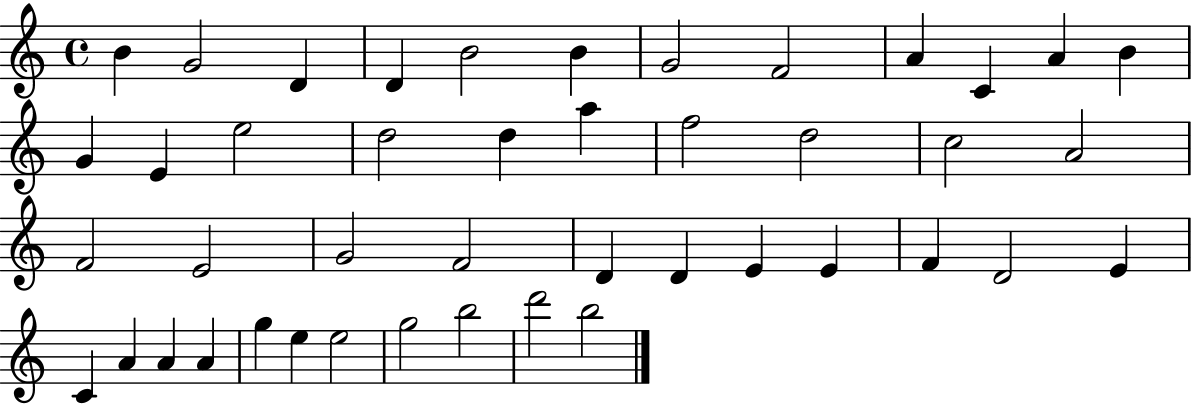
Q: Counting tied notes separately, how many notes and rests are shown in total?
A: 44